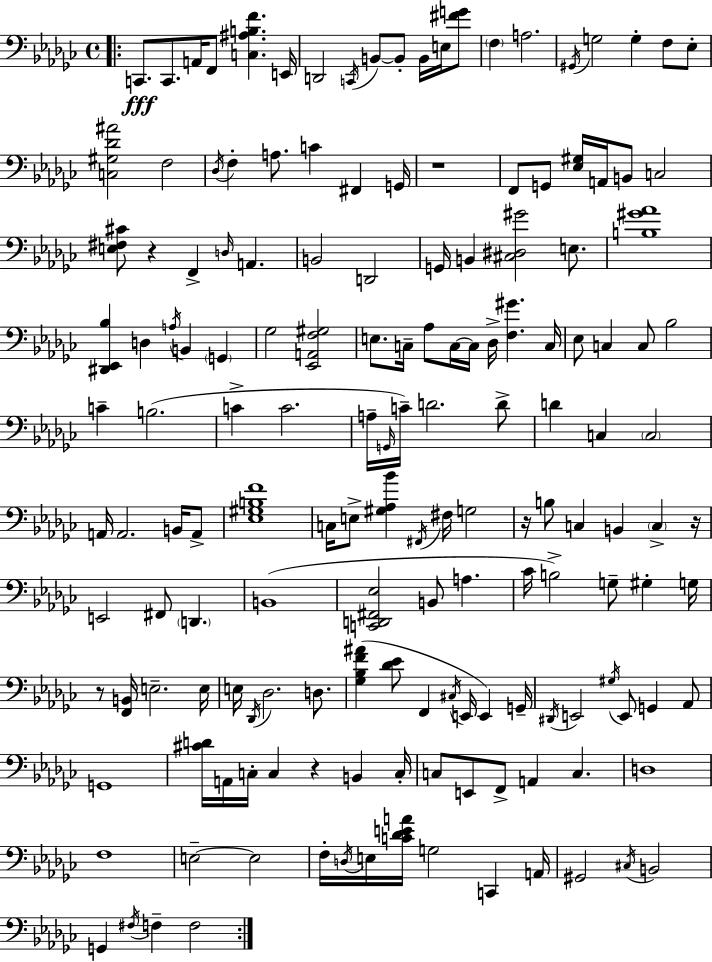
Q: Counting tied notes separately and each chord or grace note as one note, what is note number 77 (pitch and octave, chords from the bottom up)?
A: A2